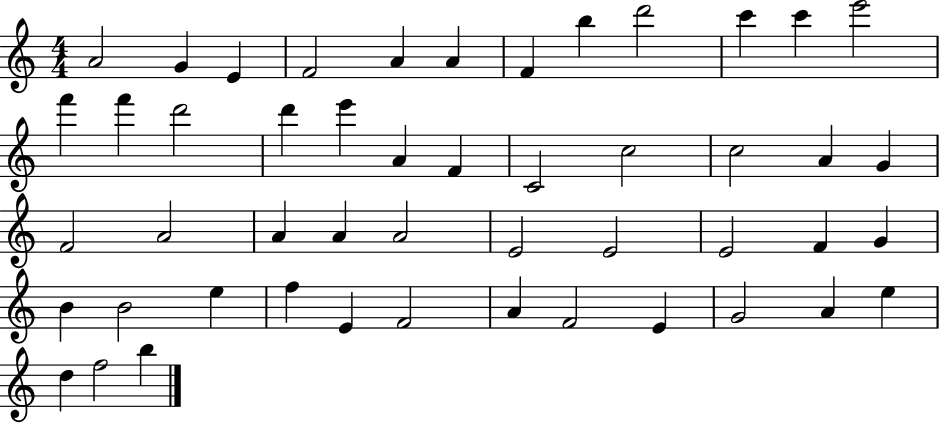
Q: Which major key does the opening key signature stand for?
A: C major